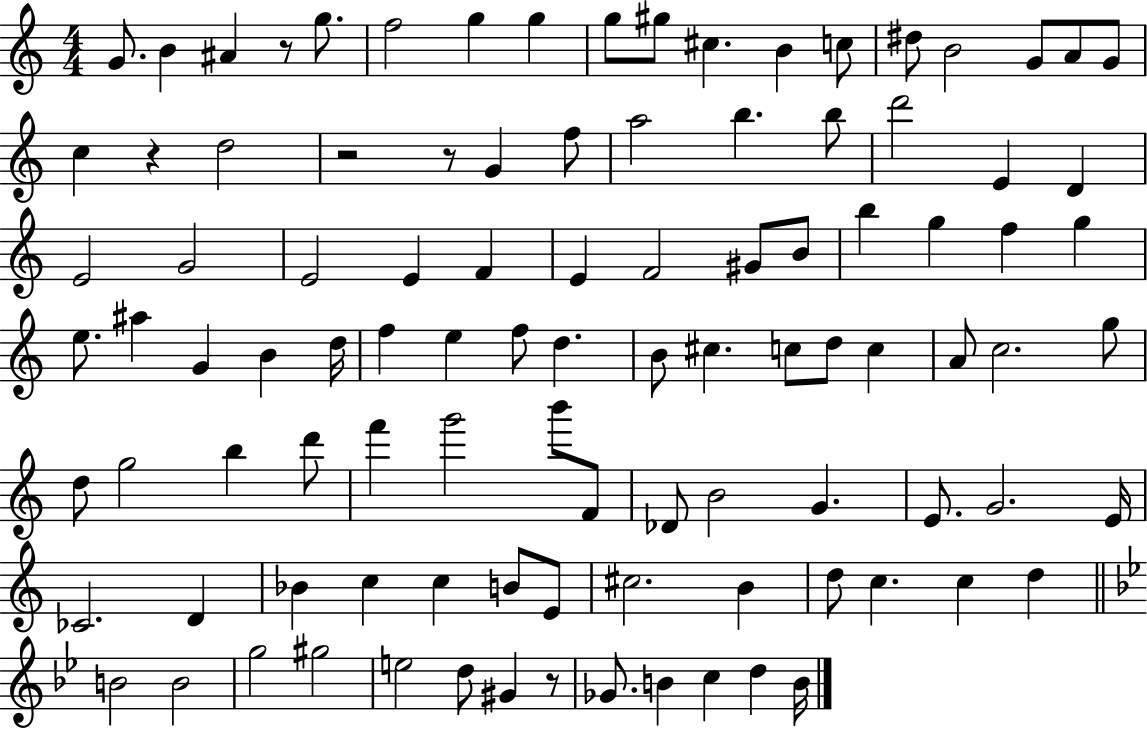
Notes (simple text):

G4/e. B4/q A#4/q R/e G5/e. F5/h G5/q G5/q G5/e G#5/e C#5/q. B4/q C5/e D#5/e B4/h G4/e A4/e G4/e C5/q R/q D5/h R/h R/e G4/q F5/e A5/h B5/q. B5/e D6/h E4/q D4/q E4/h G4/h E4/h E4/q F4/q E4/q F4/h G#4/e B4/e B5/q G5/q F5/q G5/q E5/e. A#5/q G4/q B4/q D5/s F5/q E5/q F5/e D5/q. B4/e C#5/q. C5/e D5/e C5/q A4/e C5/h. G5/e D5/e G5/h B5/q D6/e F6/q G6/h B6/e F4/e Db4/e B4/h G4/q. E4/e. G4/h. E4/s Cb4/h. D4/q Bb4/q C5/q C5/q B4/e E4/e C#5/h. B4/q D5/e C5/q. C5/q D5/q B4/h B4/h G5/h G#5/h E5/h D5/e G#4/q R/e Gb4/e. B4/q C5/q D5/q B4/s